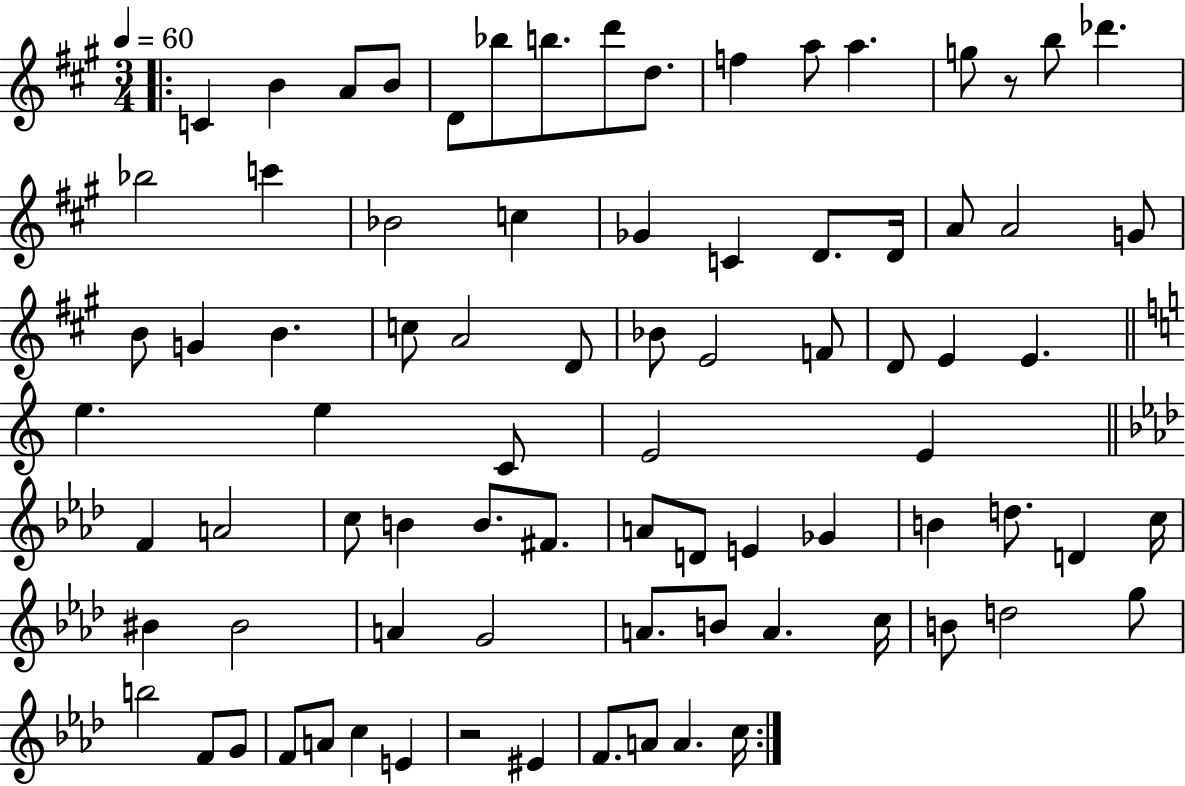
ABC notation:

X:1
T:
M:3/4
L:1/8
Q:1/4=60
K:A
|: =C2 B2 A B | D _b =b3/2 d' d3/2 | =f2 a a3 | =g z b _d'3 |
_b4 =c'2 | _B4 =c2 | _G2 =C2 D3/2 D/2 | A A4 =G |
B =G2 B3 | =c A4 D | _B E4 =F | D E2 E3 ||
K:C
e3 e2 C | E4 E2 ||
K:Ab
F2 =A4 | c =B2 =B3/2 ^F3/2 | =A =D =E2 _G2 | =B2 =d3/2 =D2 c/2 |
^B2 ^B4 | =A2 G4 | =A3/2 =B =A3 c/2 | =B =d4 g |
=b4 F G | F =A c2 =E2 | z4 ^E2 | F3/2 =A =A3 c/2 :|